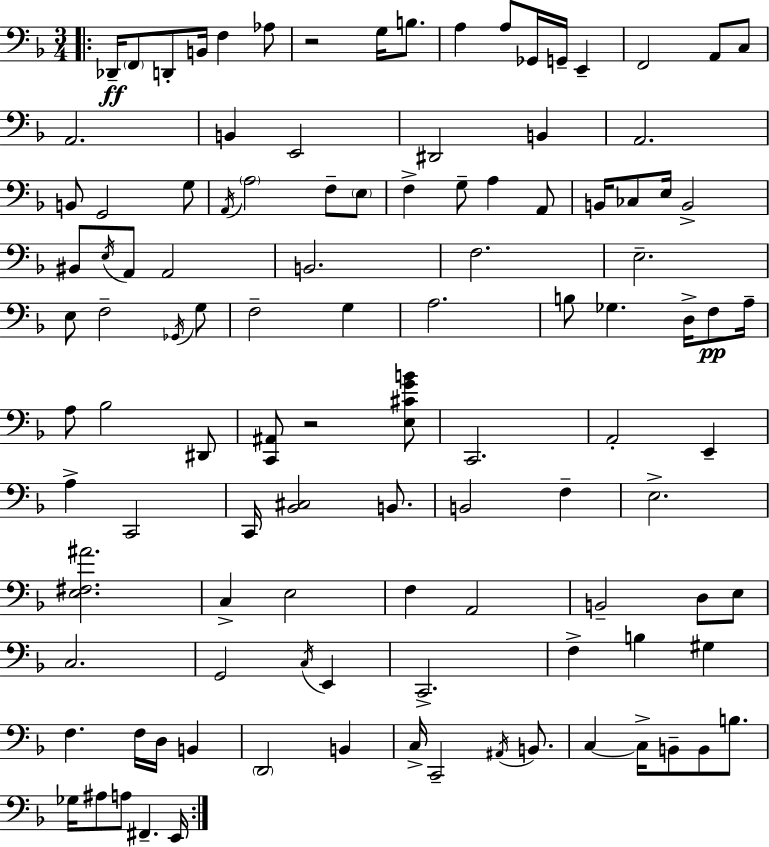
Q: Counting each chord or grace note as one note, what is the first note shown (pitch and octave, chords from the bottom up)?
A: Db2